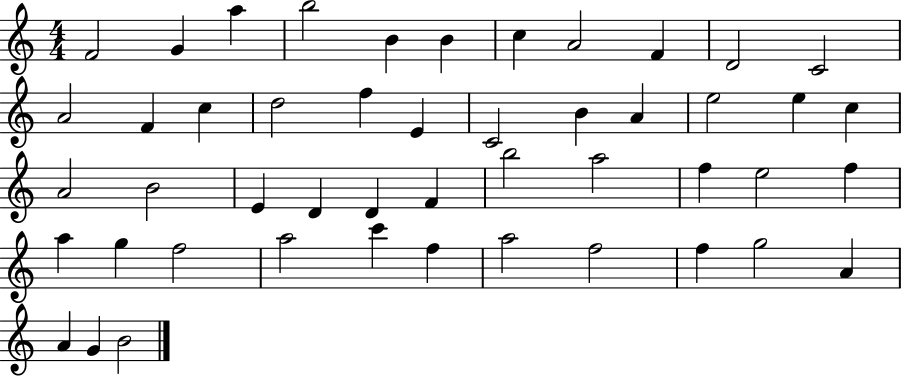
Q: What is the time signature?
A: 4/4